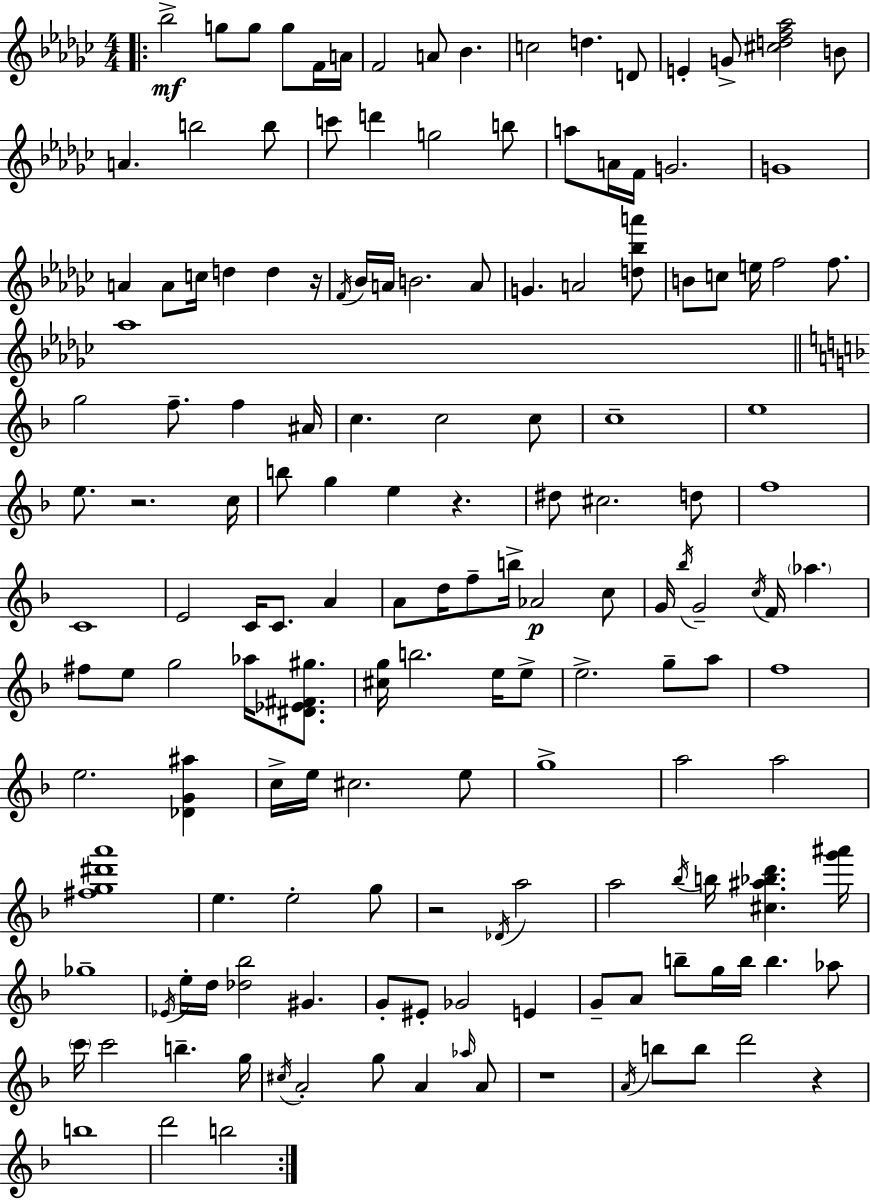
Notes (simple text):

Bb5/h G5/e G5/e G5/e F4/s A4/s F4/h A4/e Bb4/q. C5/h D5/q. D4/e E4/q G4/e [C#5,D5,F5,Ab5]/h B4/e A4/q. B5/h B5/e C6/e D6/q G5/h B5/e A5/e A4/s F4/s G4/h. G4/w A4/q A4/e C5/s D5/q D5/q R/s {F4/s} Bb4/s A4/s B4/h. A4/e G4/q. A4/h [D5,Bb5,A6]/e B4/e C5/e E5/s F5/h F5/e. Ab5/w G5/h F5/e. F5/q A#4/s C5/q. C5/h C5/e C5/w E5/w E5/e. R/h. C5/s B5/e G5/q E5/q R/q. D#5/e C#5/h. D5/e F5/w C4/w E4/h C4/s C4/e. A4/q A4/e D5/s F5/e B5/s Ab4/h C5/e G4/s {Bb5/s} G4/h {C5/s} F4/s Ab5/q. F#5/e E5/e G5/h Ab5/s [D#4,Eb4,F#4,G#5]/e. [C#5,G5]/s B5/h. E5/s E5/e E5/h. G5/e A5/e F5/w E5/h. [Db4,G4,A#5]/q C5/s E5/s C#5/h. E5/e G5/w A5/h A5/h [F#5,G5,D#6,A6]/w E5/q. E5/h G5/e R/h {Db4/s} A5/h A5/h {Bb5/s} B5/s [C#5,A#5,Bb5,D6]/q. [G6,A#6]/s Gb5/w {Eb4/s} E5/s D5/s [Db5,Bb5]/h G#4/q. G4/e E#4/e Gb4/h E4/q G4/e A4/e B5/e G5/s B5/s B5/q. Ab5/e C6/s C6/h B5/q. G5/s {C#5/s} A4/h G5/e A4/q {Ab5/s} A4/e R/w {A4/s} B5/e B5/e D6/h R/q B5/w D6/h B5/h